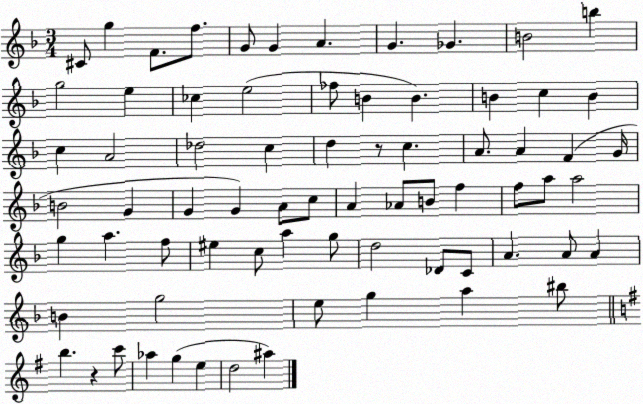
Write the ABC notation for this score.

X:1
T:
M:3/4
L:1/8
K:F
^C g2 F3/2 f3/2 | G G2 A3 | G3 _G3 | =B4 =b2 |
g4 e2 | _c2 (e4 | _f =B2 =B3) | =B2 c2 =B2 |
c2 A4 | _d4 c2 | d2 z c3 | A3/2 A2 (F2 G/2 |
=B4 G2 | G2 G2) A c | A2 _A =B f2 | f a a4 |
g2 a3 f | ^e2 c a2 g | d4 _D C | A3 A A2 |
=B2 g4 | e g2 a2 ^b ||
K:Em
b3 z2 c' | _a2 (g2 e2 | d4 ^a2) |]